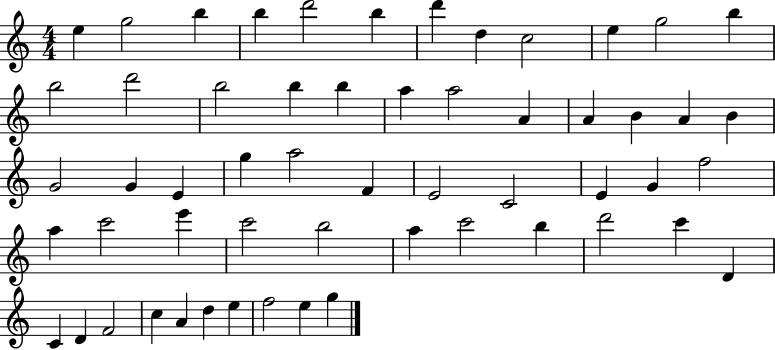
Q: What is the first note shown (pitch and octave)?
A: E5